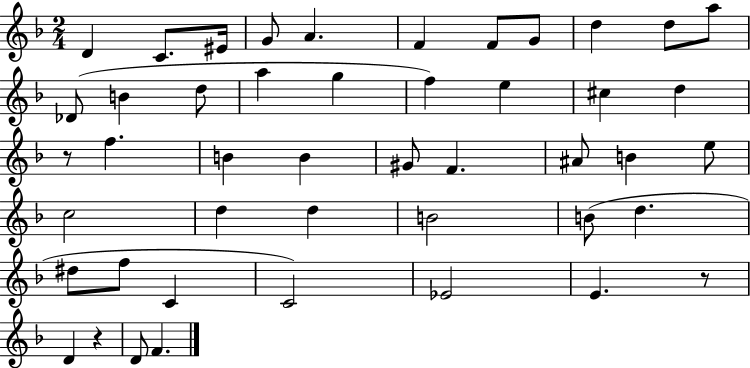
D4/q C4/e. E#4/s G4/e A4/q. F4/q F4/e G4/e D5/q D5/e A5/e Db4/e B4/q D5/e A5/q G5/q F5/q E5/q C#5/q D5/q R/e F5/q. B4/q B4/q G#4/e F4/q. A#4/e B4/q E5/e C5/h D5/q D5/q B4/h B4/e D5/q. D#5/e F5/e C4/q C4/h Eb4/h E4/q. R/e D4/q R/q D4/e F4/q.